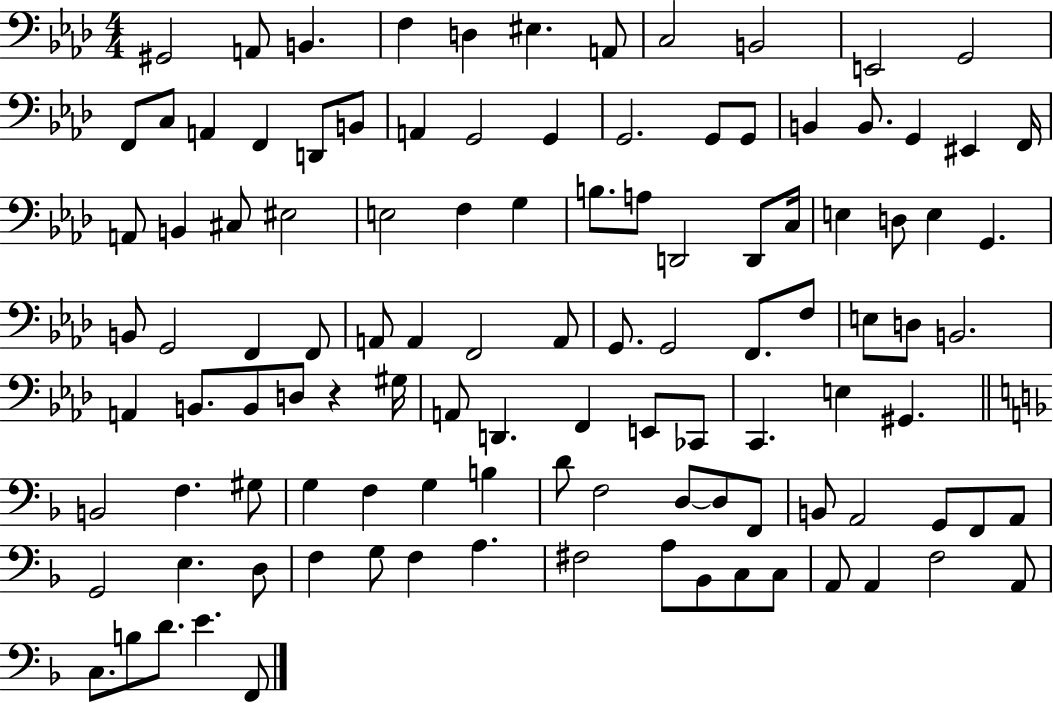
{
  \clef bass
  \numericTimeSignature
  \time 4/4
  \key aes \major
  gis,2 a,8 b,4. | f4 d4 eis4. a,8 | c2 b,2 | e,2 g,2 | \break f,8 c8 a,4 f,4 d,8 b,8 | a,4 g,2 g,4 | g,2. g,8 g,8 | b,4 b,8. g,4 eis,4 f,16 | \break a,8 b,4 cis8 eis2 | e2 f4 g4 | b8. a8 d,2 d,8 c16 | e4 d8 e4 g,4. | \break b,8 g,2 f,4 f,8 | a,8 a,4 f,2 a,8 | g,8. g,2 f,8. f8 | e8 d8 b,2. | \break a,4 b,8. b,8 d8 r4 gis16 | a,8 d,4. f,4 e,8 ces,8 | c,4. e4 gis,4. | \bar "||" \break \key f \major b,2 f4. gis8 | g4 f4 g4 b4 | d'8 f2 d8~ d8 f,8 | b,8 a,2 g,8 f,8 a,8 | \break g,2 e4. d8 | f4 g8 f4 a4. | fis2 a8 bes,8 c8 c8 | a,8 a,4 f2 a,8 | \break c8. b8 d'8. e'4. f,8 | \bar "|."
}